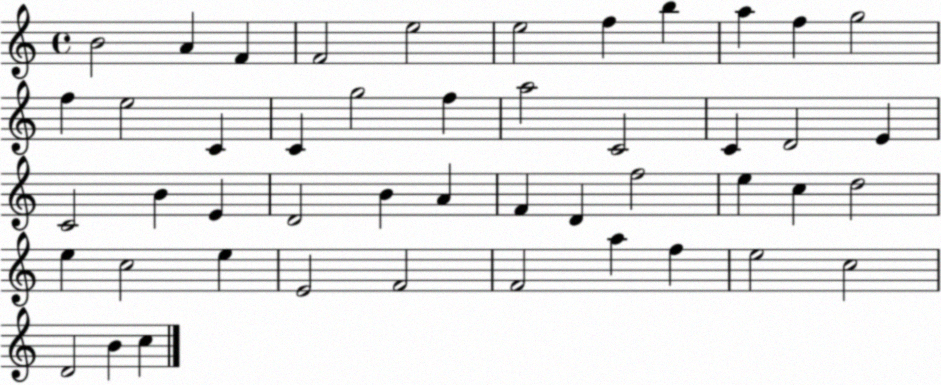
X:1
T:
M:C
L:1/8
K:C
B4 A2 F2 | F4 e4 | e4 f2 b2 | a2 f2 g4 |
f2 e4 C2 | C2 g4 f2 | a4 C4 | C2 D4 E2 |
C4 B2 E2 | D4 B2 A2 | F2 D2 f4 | e2 c2 d4 |
e2 c4 e2 | E4 F4 | F4 a2 f2 | e4 c4 |
D4 B2 c2 |]